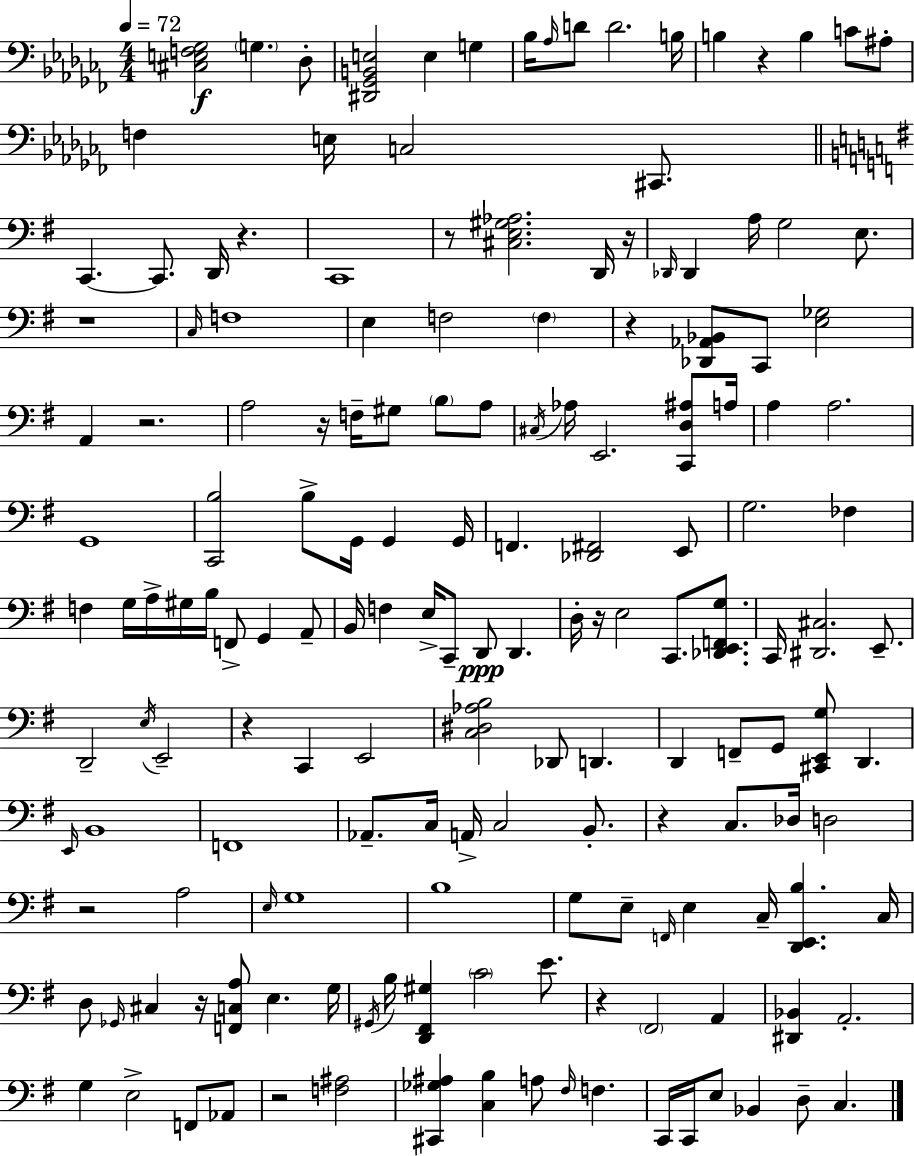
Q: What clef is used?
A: bass